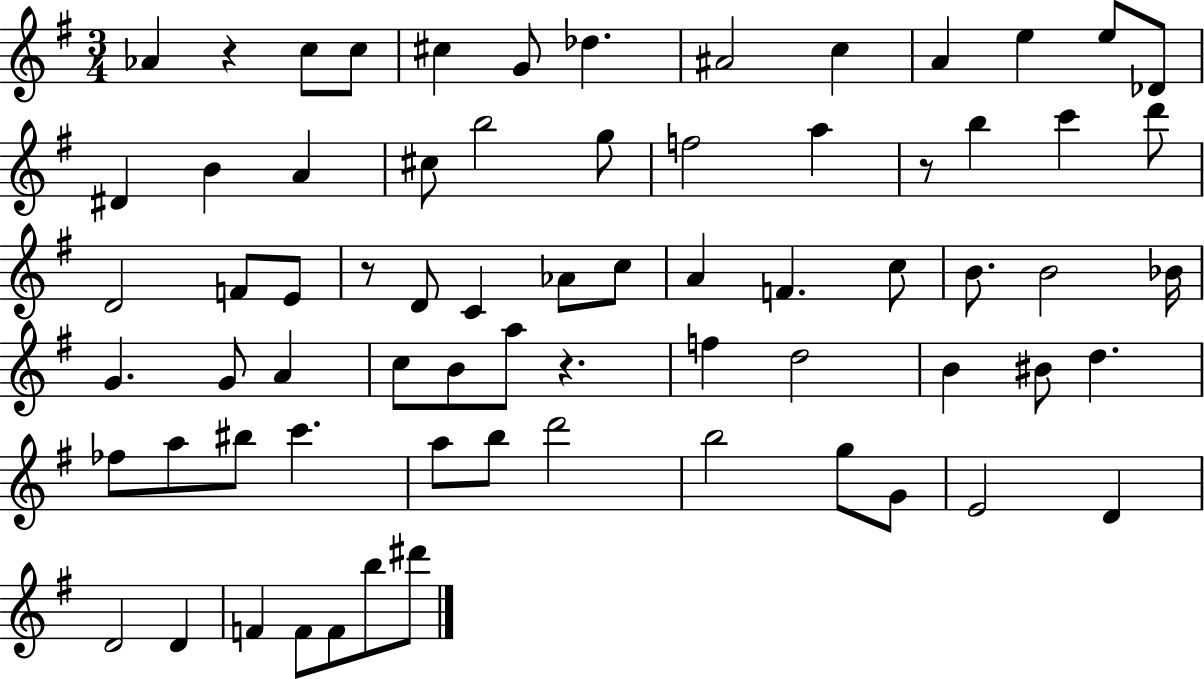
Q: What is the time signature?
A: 3/4